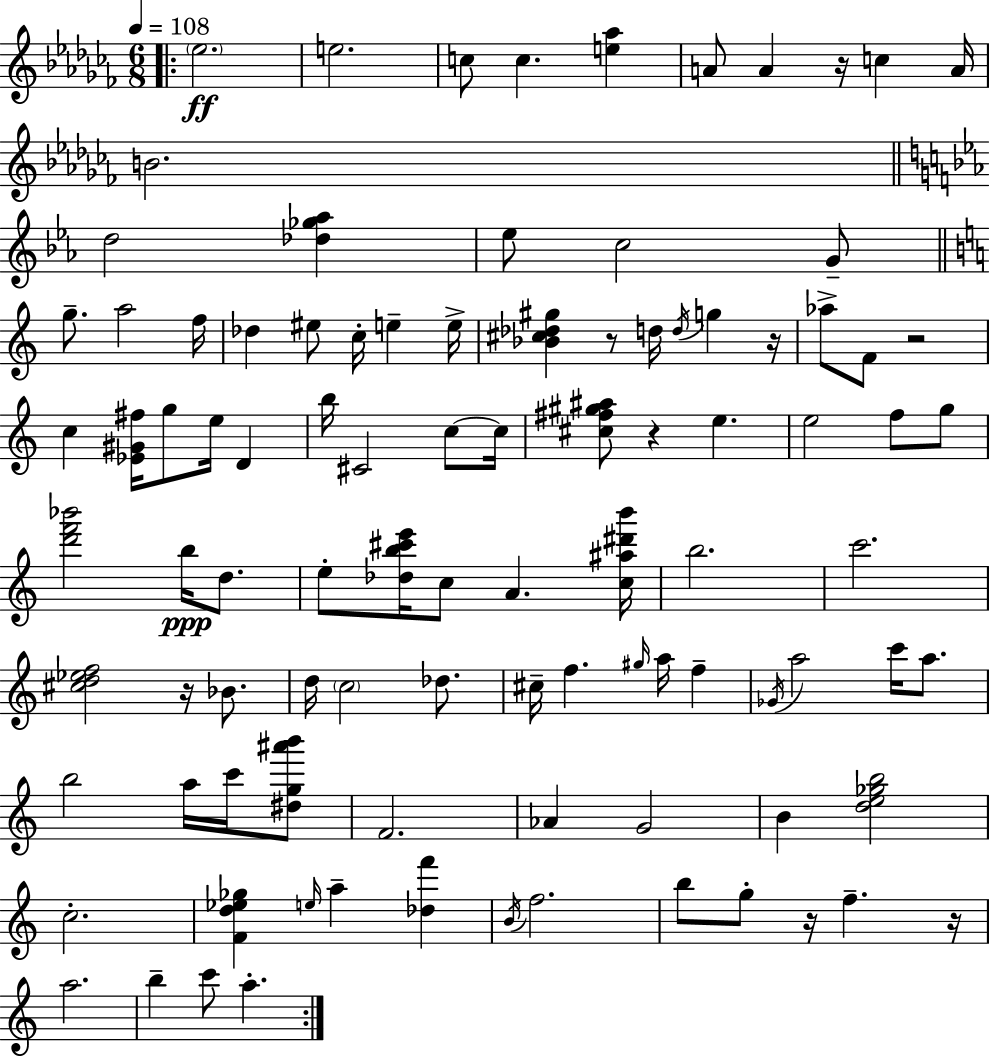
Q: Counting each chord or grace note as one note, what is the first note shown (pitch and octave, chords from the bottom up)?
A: Eb5